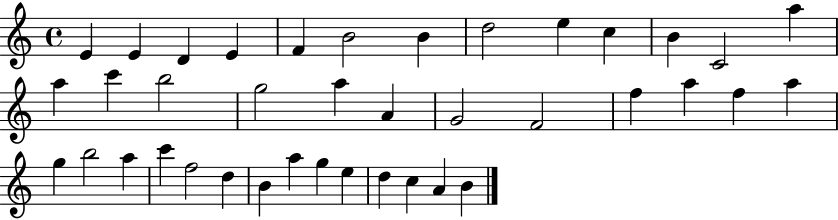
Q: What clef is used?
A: treble